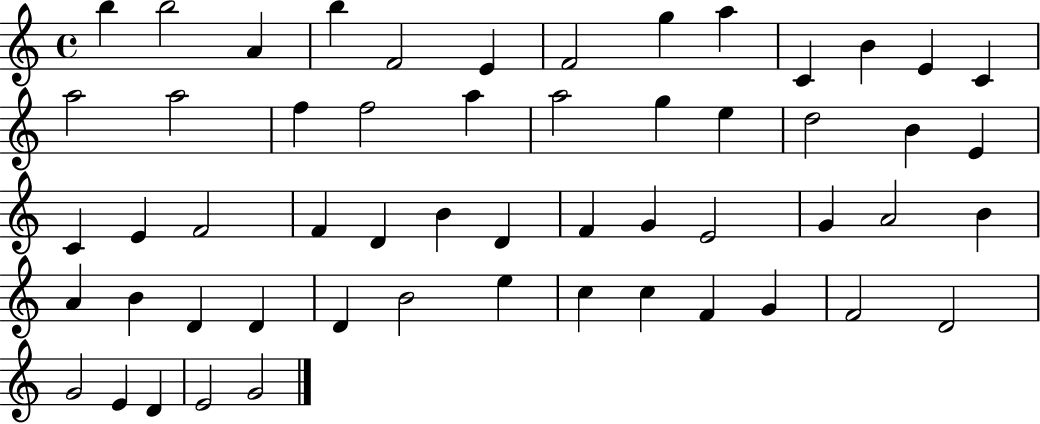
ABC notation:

X:1
T:
M:C
L:1/8
K:C
b2 b4 A2 | b2 F4 E2 | F4 g2 a2 | C2 B2 E2 C2 |
a4 a4 | f2 f4 a2 | a4 g2 e2 | d4 B2 E2 |
C2 E2 F4 | F2 D2 B2 D2 | F2 G2 E4 | G2 A4 B2 |
A2 B2 D2 D2 | D2 B4 e2 | c2 c2 F2 G2 | F4 D4 |
G4 E2 D2 | E4 G4 |]